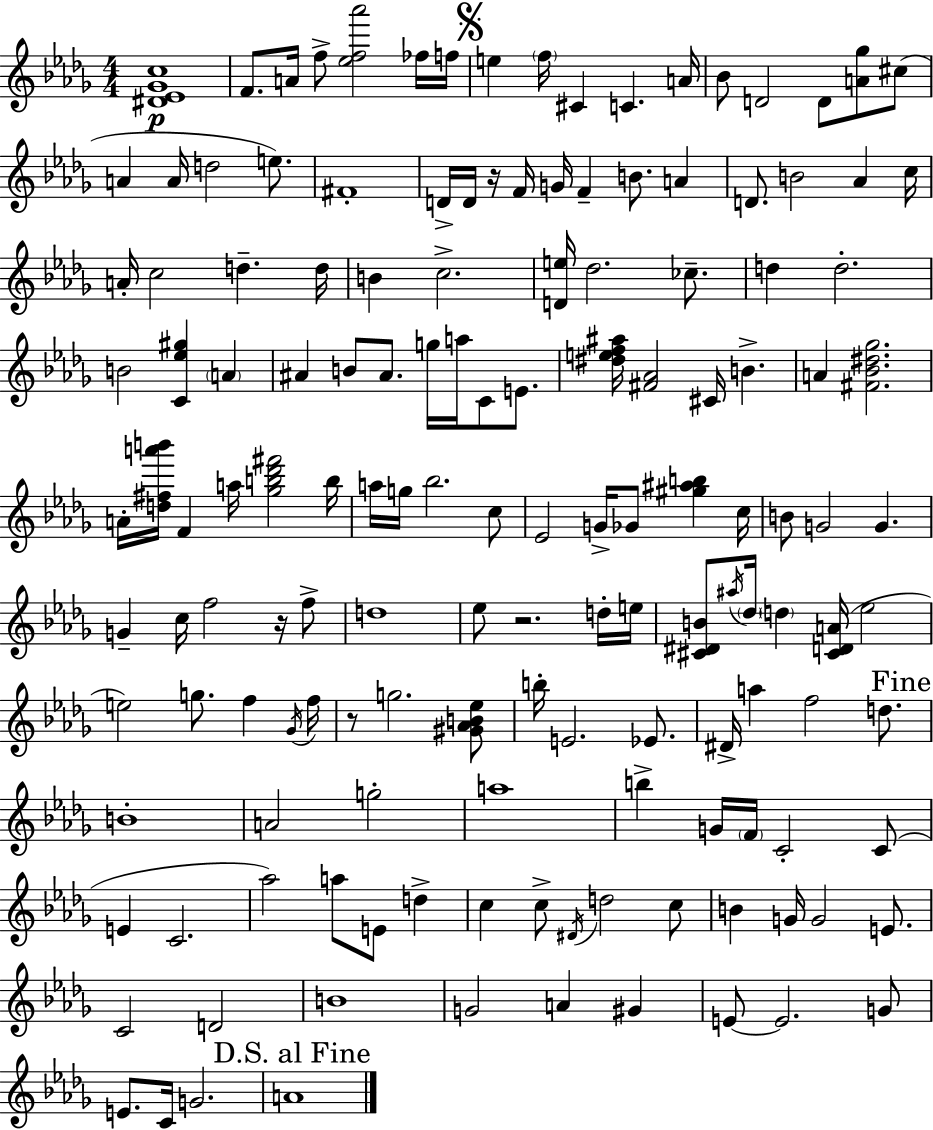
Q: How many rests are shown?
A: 4